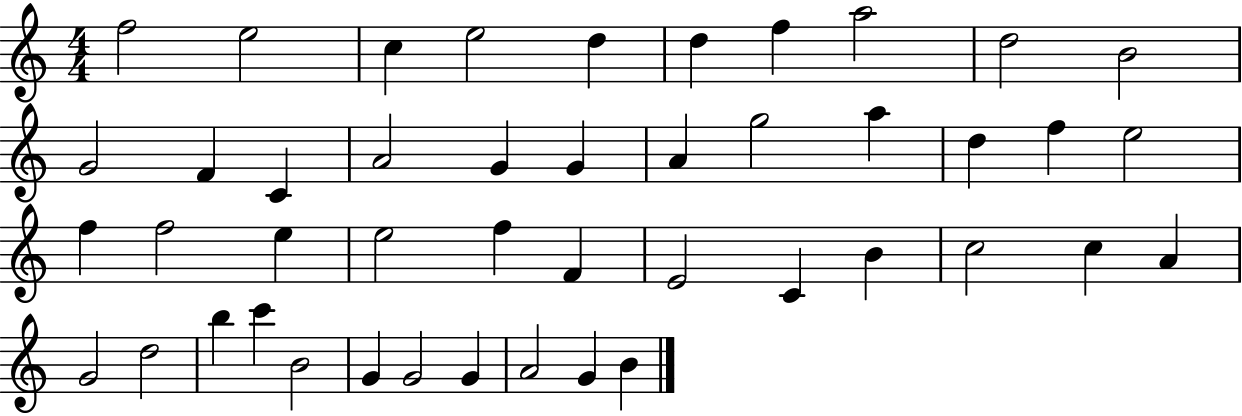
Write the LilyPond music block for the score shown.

{
  \clef treble
  \numericTimeSignature
  \time 4/4
  \key c \major
  f''2 e''2 | c''4 e''2 d''4 | d''4 f''4 a''2 | d''2 b'2 | \break g'2 f'4 c'4 | a'2 g'4 g'4 | a'4 g''2 a''4 | d''4 f''4 e''2 | \break f''4 f''2 e''4 | e''2 f''4 f'4 | e'2 c'4 b'4 | c''2 c''4 a'4 | \break g'2 d''2 | b''4 c'''4 b'2 | g'4 g'2 g'4 | a'2 g'4 b'4 | \break \bar "|."
}